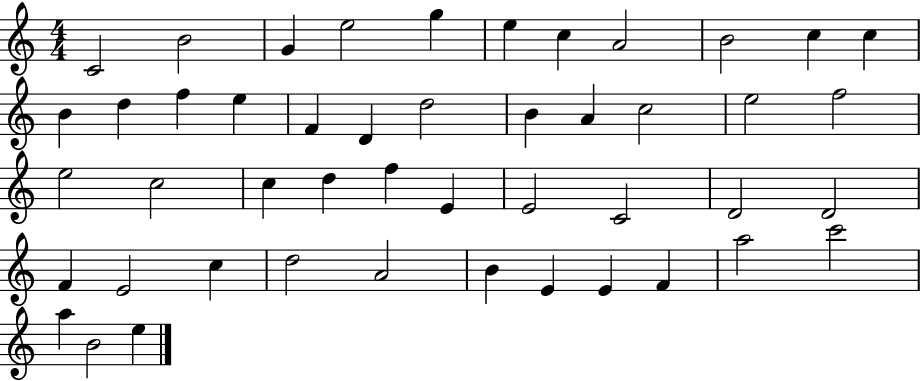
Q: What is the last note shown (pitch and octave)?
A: E5